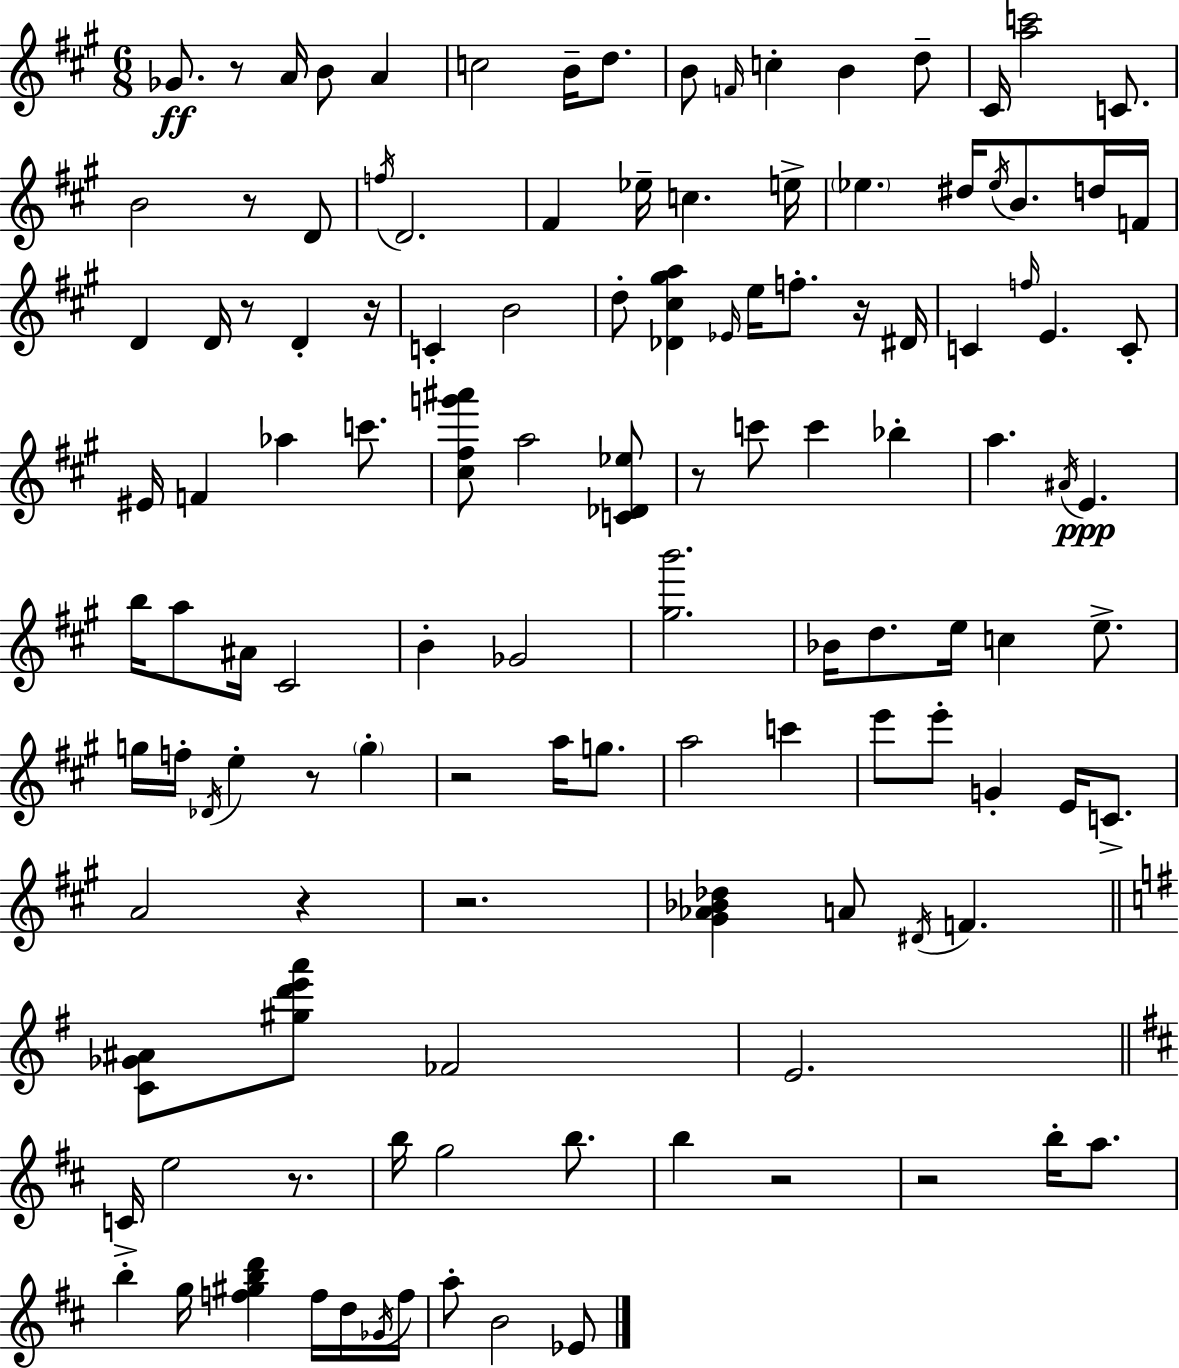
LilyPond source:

{
  \clef treble
  \numericTimeSignature
  \time 6/8
  \key a \major
  ges'8.\ff r8 a'16 b'8 a'4 | c''2 b'16-- d''8. | b'8 \grace { f'16 } c''4-. b'4 d''8-- | cis'16 <a'' c'''>2 c'8. | \break b'2 r8 d'8 | \acciaccatura { f''16 } d'2. | fis'4 ees''16-- c''4. e''16-> | \parenthesize ees''4. dis''16 \acciaccatura { ees''16 } b'8. d''16 f'16 | \break d'4 d'16 r8 d'4-. r16 | c'4-. b'2 | d''8-. <des' cis'' gis'' a''>4 \grace { ees'16 } e''16 f''8.-. r16 dis'16 | c'4 \grace { f''16 } e'4. c'8-. | \break eis'16 f'4 aes''4 c'''8. | <cis'' fis'' g''' ais'''>8 a''2 <c' des' ees''>8 | r8 c'''8 c'''4 bes''4-. | a''4. \acciaccatura { ais'16 }\ppp e'4. | \break b''16 a''8 ais'16 cis'2 | b'4-. ges'2 | <gis'' b'''>2. | bes'16 d''8. e''16 c''4 e''8.-> | \break g''16 f''16-. \acciaccatura { des'16 } e''4-. r8 \parenthesize g''4-. | r2 a''16 g''8. | a''2 c'''4 | e'''8 e'''8-. g'4-. e'16 c'8.-> | \break a'2 r4 | r2. | <gis' aes' bes' des''>4 a'8 \acciaccatura { dis'16 } f'4. | \bar "||" \break \key g \major <c' ges' ais'>8 <gis'' d''' e''' a'''>8 fes'2 | e'2. | \bar "||" \break \key d \major c'16-> e''2 r8. | b''16 g''2 b''8. | b''4 r2 | r2 b''16-. a''8. | \break b''4-. g''16 <f'' gis'' b'' d'''>4 f''16 d''16 \acciaccatura { ges'16 } f''16 | a''8-. b'2 ees'8 | \bar "|."
}